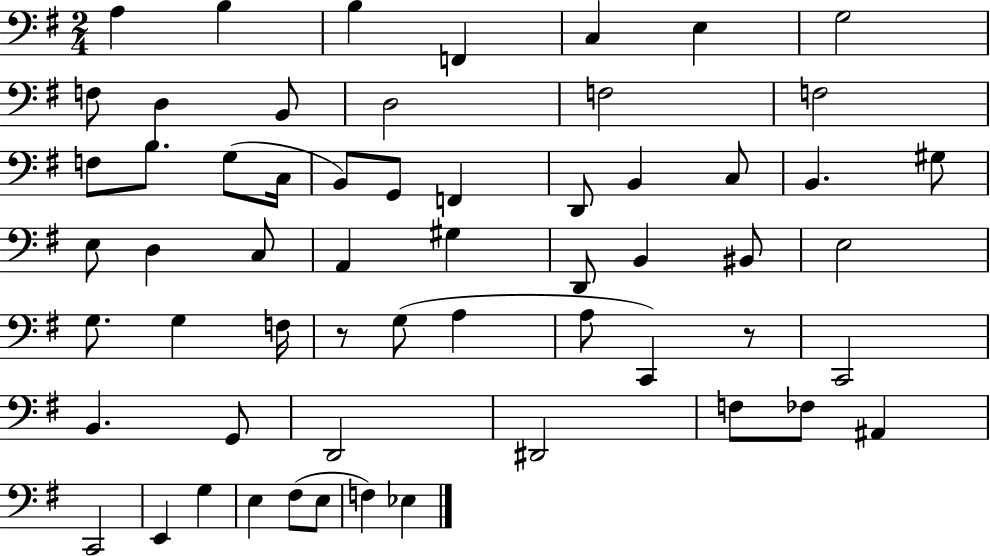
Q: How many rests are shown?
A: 2